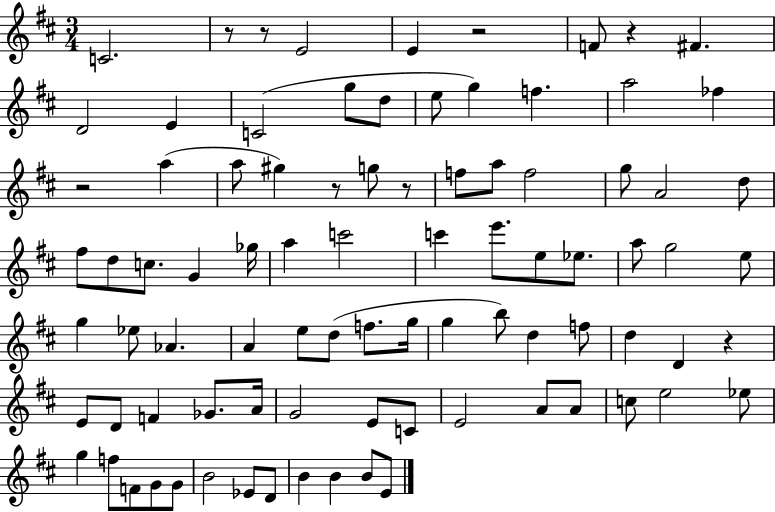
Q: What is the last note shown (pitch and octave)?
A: E4